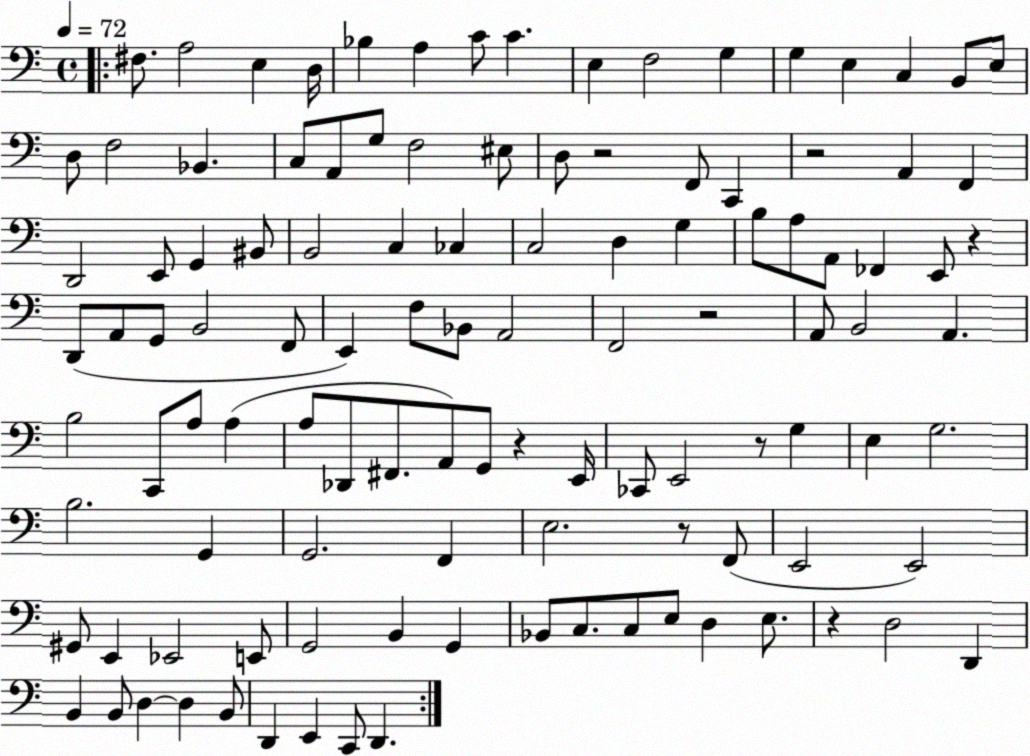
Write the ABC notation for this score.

X:1
T:
M:C
L:1/8
Q:1/4=72
K:C clef=bass
|: ^F,3/2 A,4 E,2 D,/2 | _B,2 A,2 C C3 | E,2 F,4 G,2 | G,2 E,2 C,2 B,, E, |
D, F,4 _B,,3 | C, A,, G, F,4 ^E, | D, z4 F,, C,,2 | z4 A,,2 F,,2 |
D,,4 E,, G,,2 ^B,, | B,,4 C,2 _C,2 | C,4 D,2 G,2 | B, A, A,, _F,,2 E,, z2 |
(D,, A,, G,, B,,4 F,, | E,,2) F, _B,, A,,4 | F,,4 z4 | A,, B,,4 A,,3 |
B,4 C,, A, (A,2 | A, _D,, ^F,,3/2 A,,) G,, z2 E,,/2 | _C,, E,,4 z G,2 | E,2 G,6 |
B,6 G,,2 | G,,6 F,,2 | E,6 z (F,, | E,,4 E,,4) |
^G,, E,,2 _E,,4 =E,, | G,,4 B,,2 G,,2 | _B,, C,3/2 C, E, D,2 E,3/2 | z2 D,4 D,,2 |
B,,2 B,, D,2- D,2 B,, | D,,2 E,,2 C,, D,,3 :|